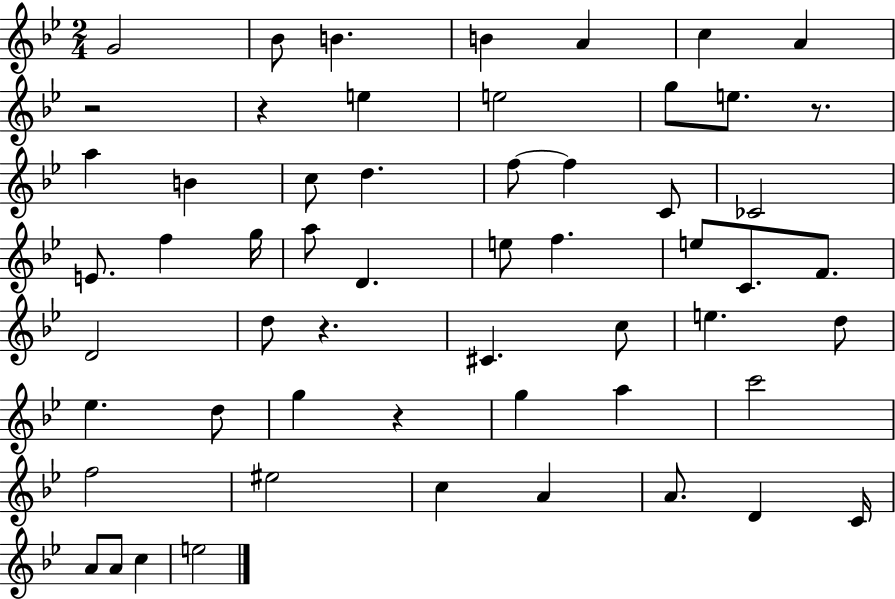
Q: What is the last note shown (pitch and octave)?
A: E5